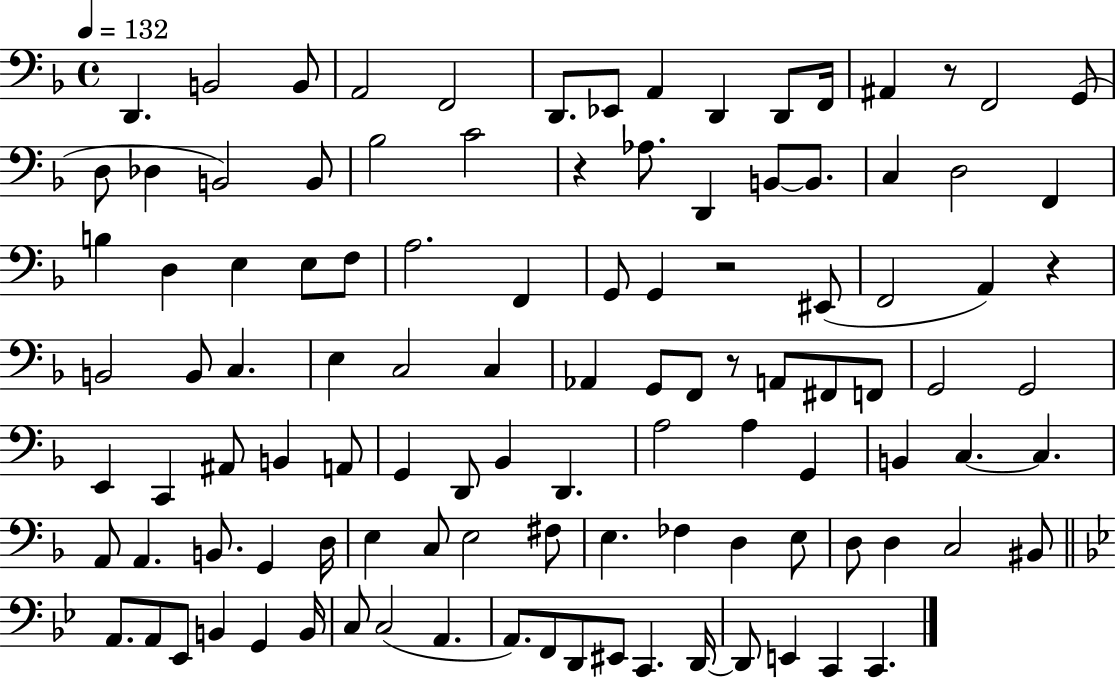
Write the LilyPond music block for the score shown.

{
  \clef bass
  \time 4/4
  \defaultTimeSignature
  \key f \major
  \tempo 4 = 132
  d,4. b,2 b,8 | a,2 f,2 | d,8. ees,8 a,4 d,4 d,8 f,16 | ais,4 r8 f,2 g,8( | \break d8 des4 b,2) b,8 | bes2 c'2 | r4 aes8. d,4 b,8~ b,8. | c4 d2 f,4 | \break b4 d4 e4 e8 f8 | a2. f,4 | g,8 g,4 r2 eis,8( | f,2 a,4) r4 | \break b,2 b,8 c4. | e4 c2 c4 | aes,4 g,8 f,8 r8 a,8 fis,8 f,8 | g,2 g,2 | \break e,4 c,4 ais,8 b,4 a,8 | g,4 d,8 bes,4 d,4. | a2 a4 g,4 | b,4 c4.~ c4. | \break a,8 a,4. b,8. g,4 d16 | e4 c8 e2 fis8 | e4. fes4 d4 e8 | d8 d4 c2 bis,8 | \break \bar "||" \break \key bes \major a,8. a,8 ees,8 b,4 g,4 b,16 | c8 c2( a,4. | a,8.) f,8 d,8 eis,8 c,4. d,16~ | d,8 e,4 c,4 c,4. | \break \bar "|."
}